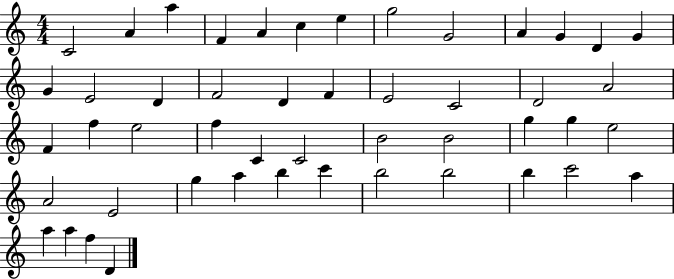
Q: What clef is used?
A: treble